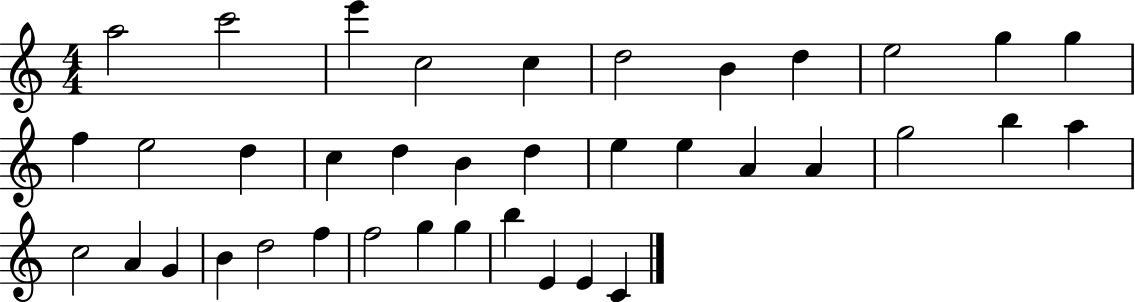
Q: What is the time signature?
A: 4/4